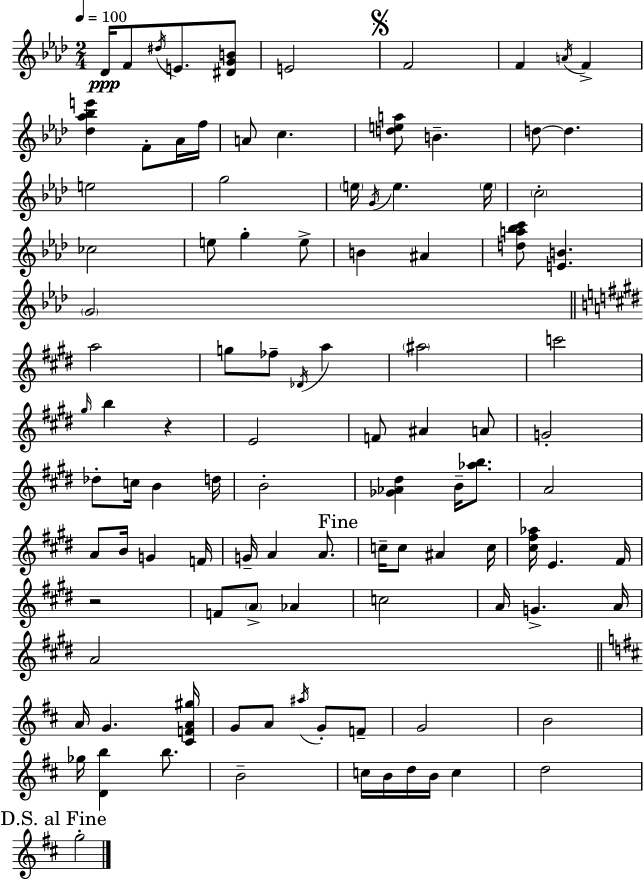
{
  \clef treble
  \numericTimeSignature
  \time 2/4
  \key f \minor
  \tempo 4 = 100
  des'16\ppp f'8 \acciaccatura { dis''16 } e'8. <dis' g' b'>8 | e'2 | \mark \markup { \musicglyph "scripts.segno" } f'2 | f'4 \acciaccatura { a'16 } f'4-> | \break <des'' aes'' bes'' e'''>4 f'8-. aes'16 f''16 | a'8 c''4. | <d'' e'' a''>8 b'4.-- | d''8~ d''4. | \break e''2 | g''2 | \parenthesize e''16 \acciaccatura { g'16 } e''4. \parenthesize e''16 | \parenthesize c''2-. | \break ces''2 | e''8 g''4-. e''8-> | b'4 ais'4 | <d'' a'' bes'' c'''>8 <e' b'>4. | \break \parenthesize g'2 | \bar "||" \break \key e \major a''2 | g''8 fes''8-- \acciaccatura { des'16 } a''4 | \parenthesize ais''2 | c'''2 | \break \grace { gis''16 } b''4 r4 | e'2 | f'8 ais'4 a'8 | g'2-. | \break des''8-. c''16 b'4 d''16 | b'2-. | <ges' aes' dis''>4 b'16-- <aes'' b''>8. | a'2 | \break a'8 b'16 g'4 f'16 | g'16-- a'4 a'8. | \once \override Score.RehearsalMark.break-visibility = #begin-of-line-invisible \once \override Score.RehearsalMark.self-alignment-X = #RIGHT \mark "Fine" c''16-- c''8 ais'4 c''16 | <cis'' fis'' aes''>16 e'4. fis'16 | \break r2 | f'8 \parenthesize a'8-> aes'4 | c''2 | a'16 g'4.-> a'16 | \break a'2 | \bar "||" \break \key d \major a'16 g'4. <cis' f' a' gis''>16 | g'8 a'8 \acciaccatura { ais''16 } g'8-. f'8-- | g'2 | b'2 | \break ges''16 <d' b''>4 b''8. | b'2-- | c''16 b'16 d''16 b'16 c''4 | d''2 | \break g''2-. | \once \override Score.RehearsalMark.break-visibility = #begin-of-line-invisible \once \override Score.RehearsalMark.self-alignment-X = #RIGHT \mark "D.S. al Fine" \bar "|."
}